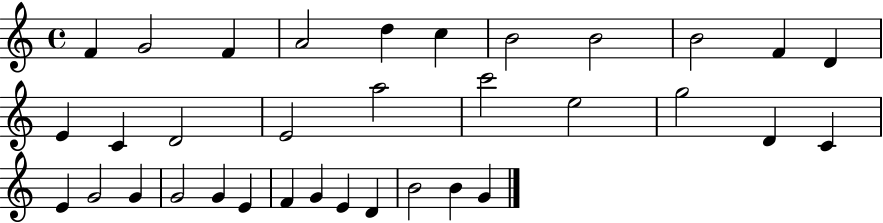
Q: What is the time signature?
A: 4/4